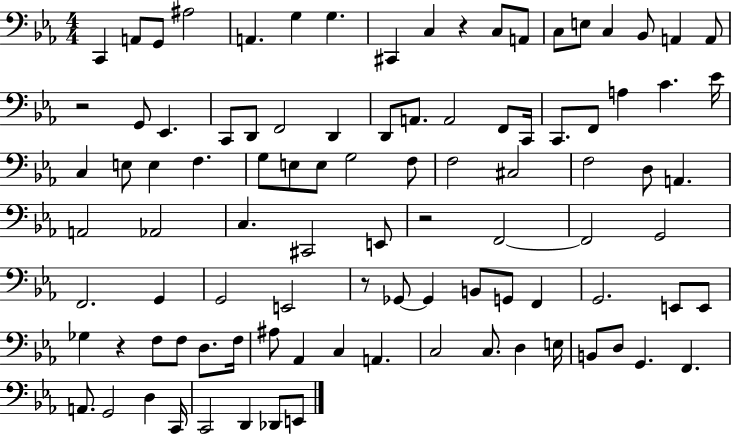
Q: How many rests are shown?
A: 5